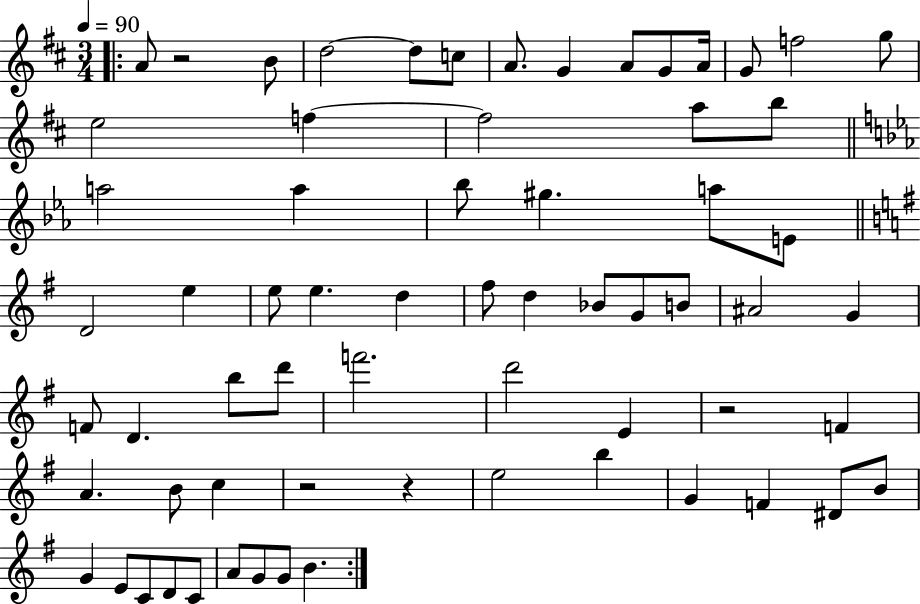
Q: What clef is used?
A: treble